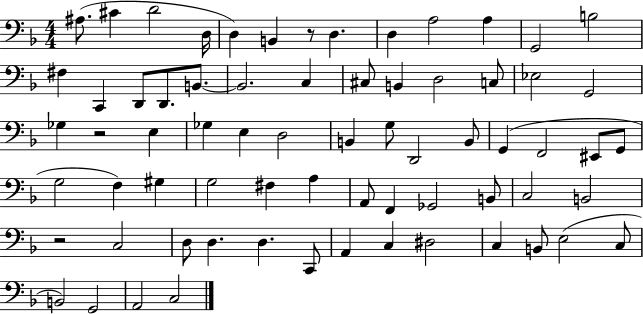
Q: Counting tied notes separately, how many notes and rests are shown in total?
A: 69